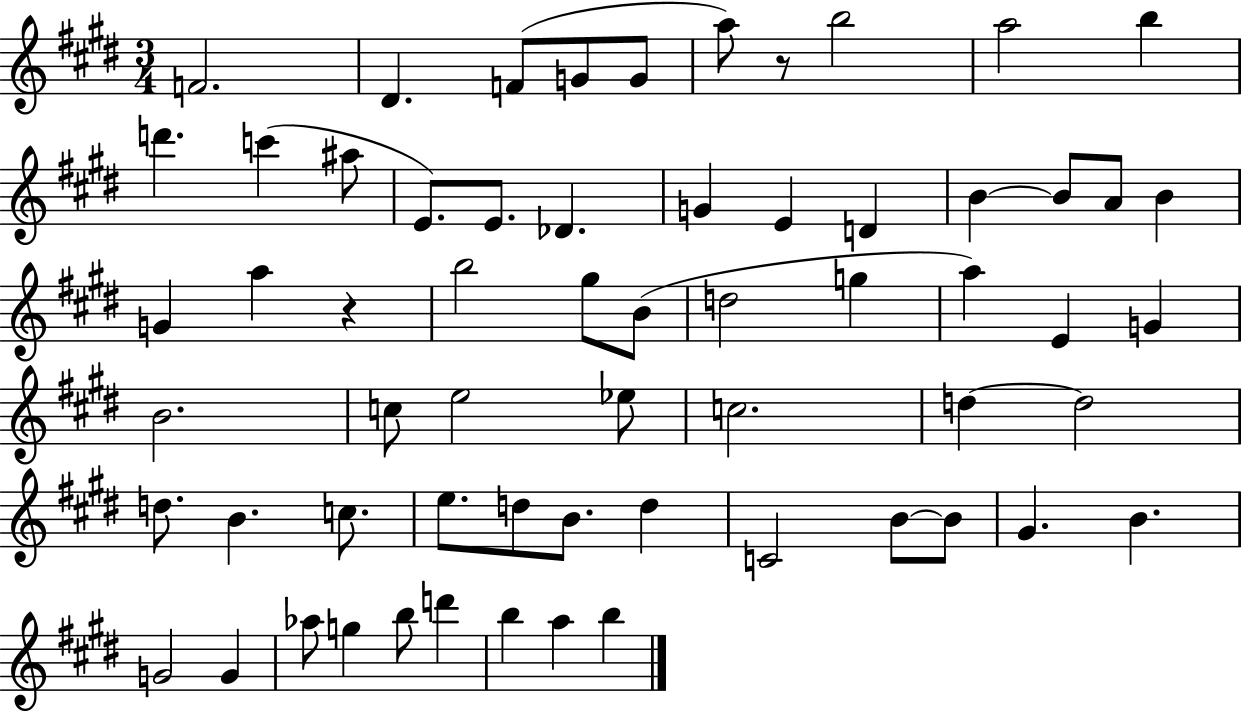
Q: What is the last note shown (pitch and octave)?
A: B5